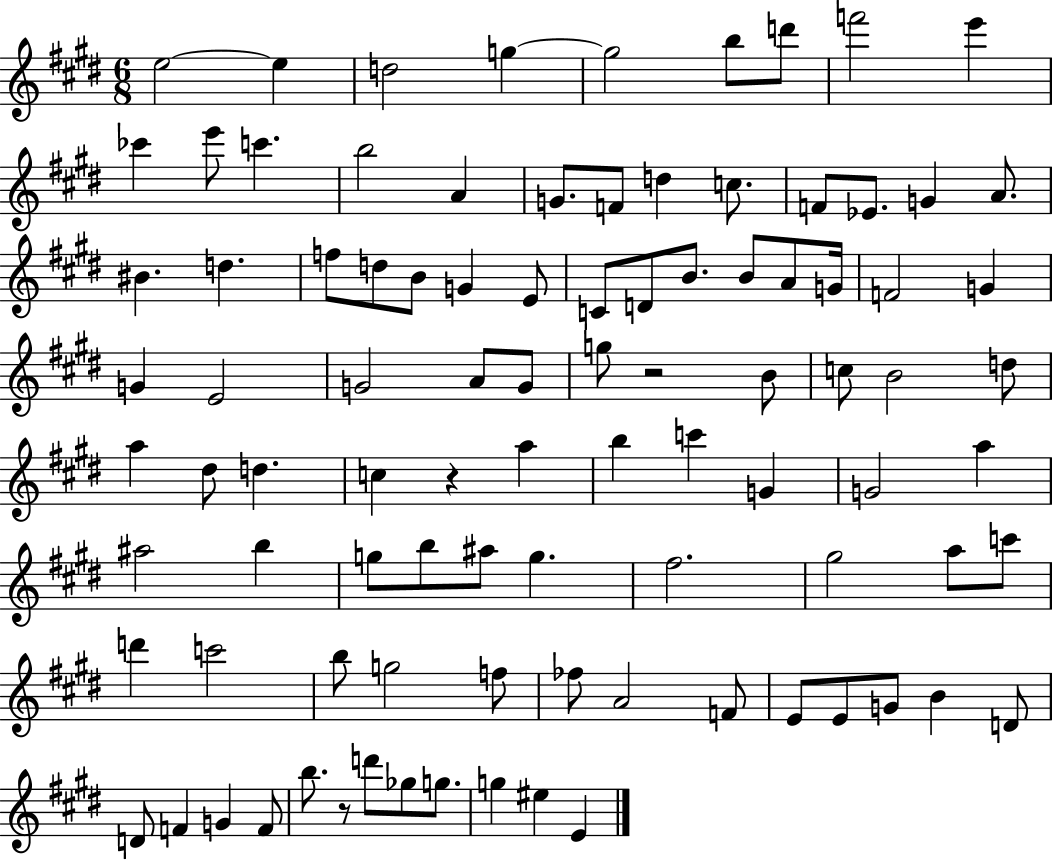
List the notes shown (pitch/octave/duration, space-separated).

E5/h E5/q D5/h G5/q G5/h B5/e D6/e F6/h E6/q Cb6/q E6/e C6/q. B5/h A4/q G4/e. F4/e D5/q C5/e. F4/e Eb4/e. G4/q A4/e. B#4/q. D5/q. F5/e D5/e B4/e G4/q E4/e C4/e D4/e B4/e. B4/e A4/e G4/s F4/h G4/q G4/q E4/h G4/h A4/e G4/e G5/e R/h B4/e C5/e B4/h D5/e A5/q D#5/e D5/q. C5/q R/q A5/q B5/q C6/q G4/q G4/h A5/q A#5/h B5/q G5/e B5/e A#5/e G5/q. F#5/h. G#5/h A5/e C6/e D6/q C6/h B5/e G5/h F5/e Fb5/e A4/h F4/e E4/e E4/e G4/e B4/q D4/e D4/e F4/q G4/q F4/e B5/e. R/e D6/e Gb5/e G5/e. G5/q E#5/q E4/q